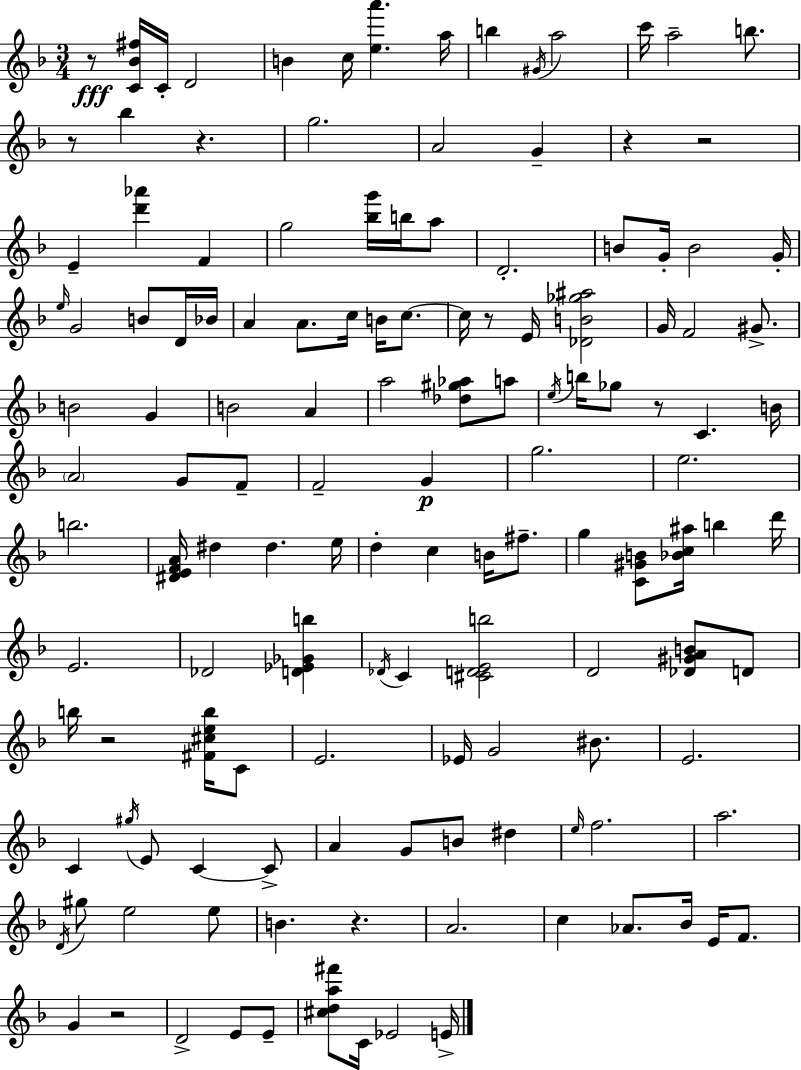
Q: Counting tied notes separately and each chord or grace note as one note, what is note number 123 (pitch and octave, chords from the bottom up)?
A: [C#5,D5,A5,F#6]